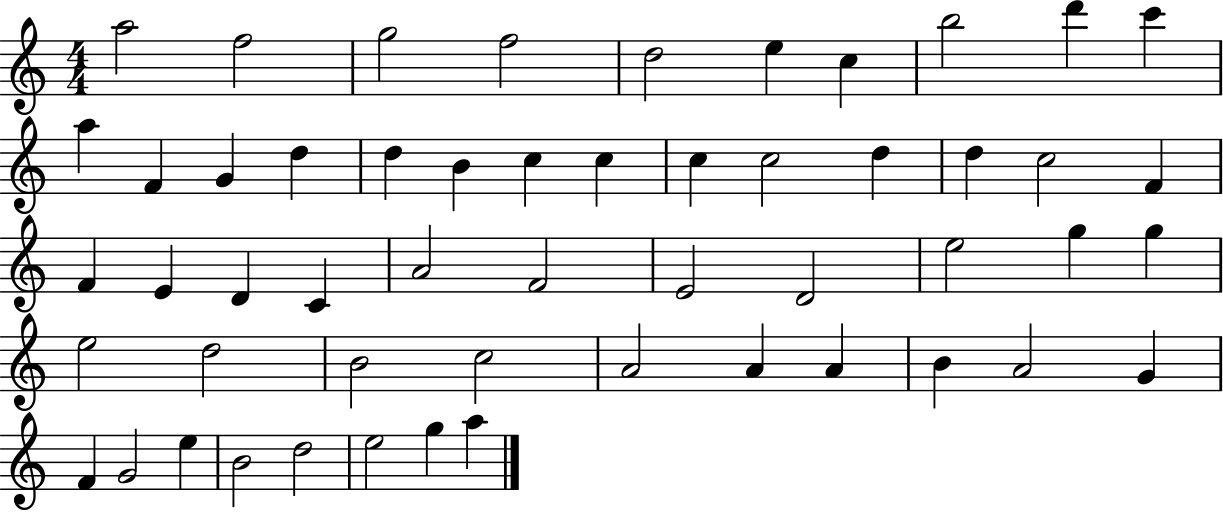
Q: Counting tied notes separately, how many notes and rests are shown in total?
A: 53